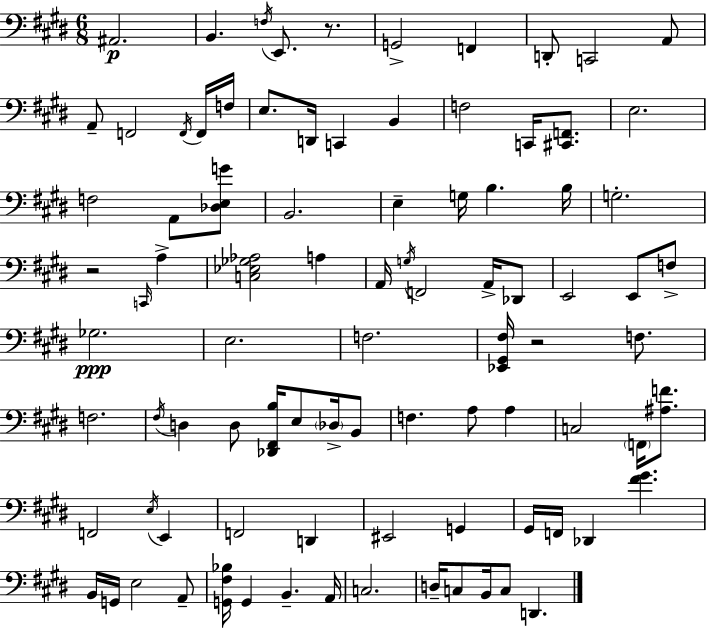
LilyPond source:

{
  \clef bass
  \numericTimeSignature
  \time 6/8
  \key e \major
  ais,2.\p | b,4. \acciaccatura { f16 } e,8. r8. | g,2-> f,4 | d,8-. c,2 a,8 | \break a,8-- f,2 \acciaccatura { f,16 } f,16 f16 | e8. d,16 c,4 b,4 | f2 c,16 <cis, f,>8. | e2. | \break f2 a,8 <des e g'>8 | b,2. | e4-- g16 b4. b16 | g2.-. | \break r2 \grace { c,16 } a4-> | <c ees ges aes>2 a4 | a,16 \acciaccatura { g16 } f,2 a,16-> des,8 | e,2 e,8 f8-> | \break ges2.\ppp | e2. | f2. | <ees, gis, fis>16 r2 f8. | \break f2. | \acciaccatura { fis16 } d4 d8 <des, fis, b>16 e8 \parenthesize des16-> b,8 | f4. a8 a4 | c2 \parenthesize f,16 <ais f'>8. | \break f,2 \acciaccatura { e16 } e,4 | f,2 d,4 | eis,2 g,4 | gis,16 f,16 des,4 <fis' gis'>4. | \break b,16 g,16 e2 a,8-- | <g, fis bes>16 g,4 b,4.-- a,16 | c2. | d16-- c8 b,16 c8 d,4. | \break \bar "|."
}